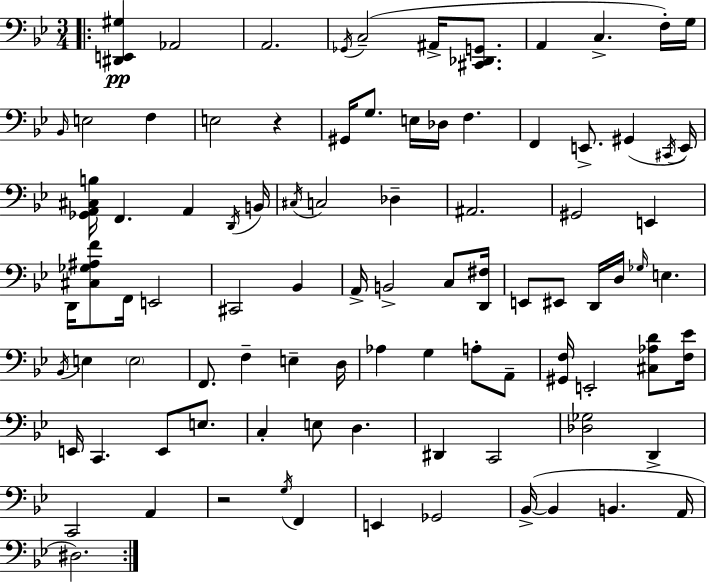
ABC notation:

X:1
T:
M:3/4
L:1/8
K:Bb clef=bass
|: !pp![^D,,=E,,^G,]2 _A,,4 | A,,6 | {/_G,,/2} (!tenuto!C,4 !accent!^A,,/2 [^C,,_D,,=G,,]3/2 | A,,2 !accent!C,3 .F,/2) G,/2 |
{B,,/2} =E,4 F,2 | =E,4 z2 | ^G,,/2 =G,3/2 =E,/2 _D,/2 F,3 | F,,2 !accent!=E,,3/2 (^G,,2 {/^C,,/2} =E,,/2) |
[_G,,A,,^C,=B,]/2 F,,3 A,,2 {/D,,/2} =B,,/2 | {/^C,/2} =C,4 !tenuto!_D,2 | ^A,,6 | ^G,,4 =E,,2 |
D,,/2 [^C,_G,^A,F] F,,/2 =E,,4 | ^C,,4 B,,2 | !accent!A,,/2 !accent!=B,,4 C, [D,,^F,]/2 | =E,, ^E,, D,,/2 D,/2 {_G,/2} =E,3 |
{/B,,/2} =E,2 =E,4 | F,,3/2 !tenuto!F,2 !tenuto!=E,2 D,/2 | _A,2 G,2 .=A, !tenuto!=A,, | [^G,,F,]/2 .=E,,4 [^C,_A,D] [F,_E]/2 |
=E,,/2 C,,3 =E,, =E,3/2 | .C,2 =E, D,3 | ^D,,2 C,,4 | [_D,_G,]4 !accent!=D,,2 |
C,,4 A,,2 | z4 {/G,/2} F,,2 | =E,,2 _G,,4 | (!accent!B,,/2- B,,2 =B,,3 A,,/2 |
^D,6) :|